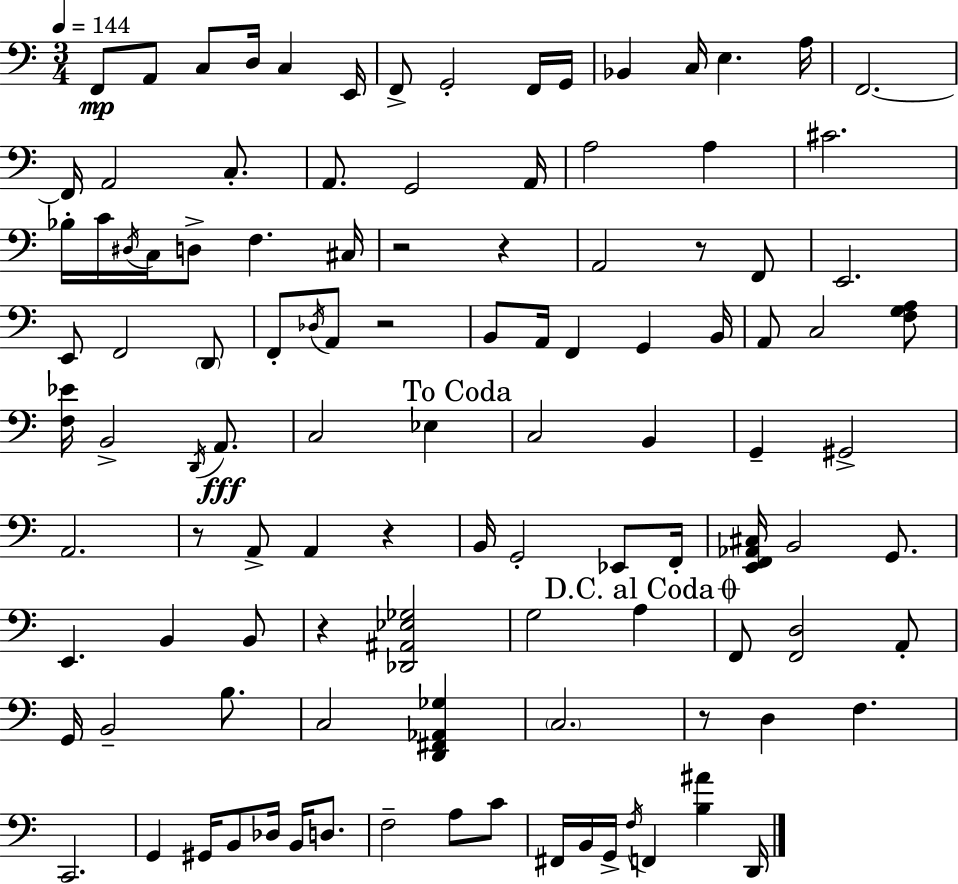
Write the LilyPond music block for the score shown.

{
  \clef bass
  \numericTimeSignature
  \time 3/4
  \key c \major
  \tempo 4 = 144
  f,8\mp a,8 c8 d16 c4 e,16 | f,8-> g,2-. f,16 g,16 | bes,4 c16 e4. a16 | f,2.~ | \break f,16 a,2 c8.-. | a,8. g,2 a,16 | a2 a4 | cis'2. | \break bes16-. c'16 \acciaccatura { dis16 } c16 d8-> f4. cis16 | r2 r4 | a,2 r8 f,8 | e,2. | \break e,8 f,2 \parenthesize d,8 | f,8-. \acciaccatura { des16 } a,8 r2 | b,8 a,16 f,4 g,4 b,16 | a,8 c2 <f g a>8 | \break <f ees'>16 b,2-> \acciaccatura { d,16 } a,8.\fff | c2 ees4 | \once \override Score.RehearsalMark.break-visibility = #begin-of-line-invisible \once \override Score.RehearsalMark.self-alignment-X = #RIGHT \mark "To Coda" c2 b,4 | g,4-- gis,2-> | \break a,2. | r8 a,8-> a,4 r4 | b,16 g,2-. ees,8 f,16-. | <e, f, aes, cis>16 b,2 g,8. | \break e,4. b,4 b,8 | r4 <des, ais, ees ges>2 | g2 a4 | \once \override Score.RehearsalMark.break-visibility = #begin-of-line-invisible \once \override Score.RehearsalMark.self-alignment-X = #RIGHT \mark "D.C. al Coda" <>^\markup { \musicglyph "scripts.coda" } f,8 <f, d>2 a,8-. | \break g,16 b,2-- b8. | c2 <d, fis, aes, ges>4 | \parenthesize c2. | r8 d4 f4. | \break c,2. | g,4 gis,16 b,8 des16 b,16 d8. | f2-- a8 c'8 | fis,16 b,16 g,16-> \acciaccatura { f16 } f,4 <b ais'>4 d,16 | \break \bar "|."
}